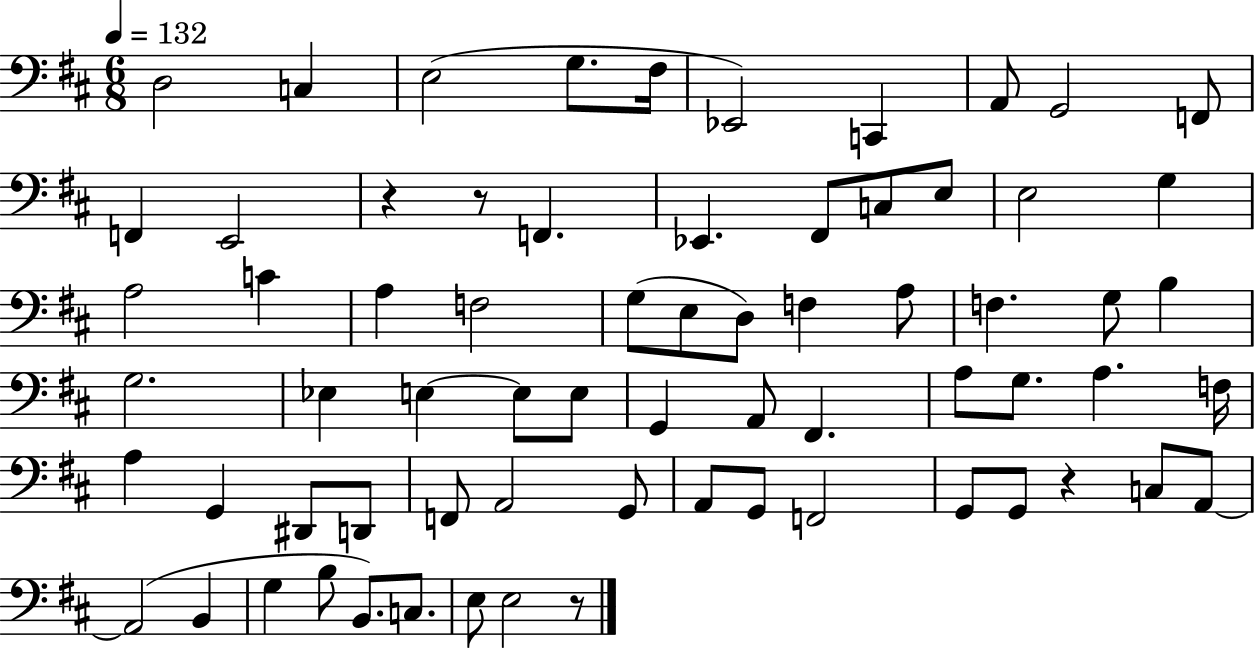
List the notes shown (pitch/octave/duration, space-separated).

D3/h C3/q E3/h G3/e. F#3/s Eb2/h C2/q A2/e G2/h F2/e F2/q E2/h R/q R/e F2/q. Eb2/q. F#2/e C3/e E3/e E3/h G3/q A3/h C4/q A3/q F3/h G3/e E3/e D3/e F3/q A3/e F3/q. G3/e B3/q G3/h. Eb3/q E3/q E3/e E3/e G2/q A2/e F#2/q. A3/e G3/e. A3/q. F3/s A3/q G2/q D#2/e D2/e F2/e A2/h G2/e A2/e G2/e F2/h G2/e G2/e R/q C3/e A2/e A2/h B2/q G3/q B3/e B2/e. C3/e. E3/e E3/h R/e